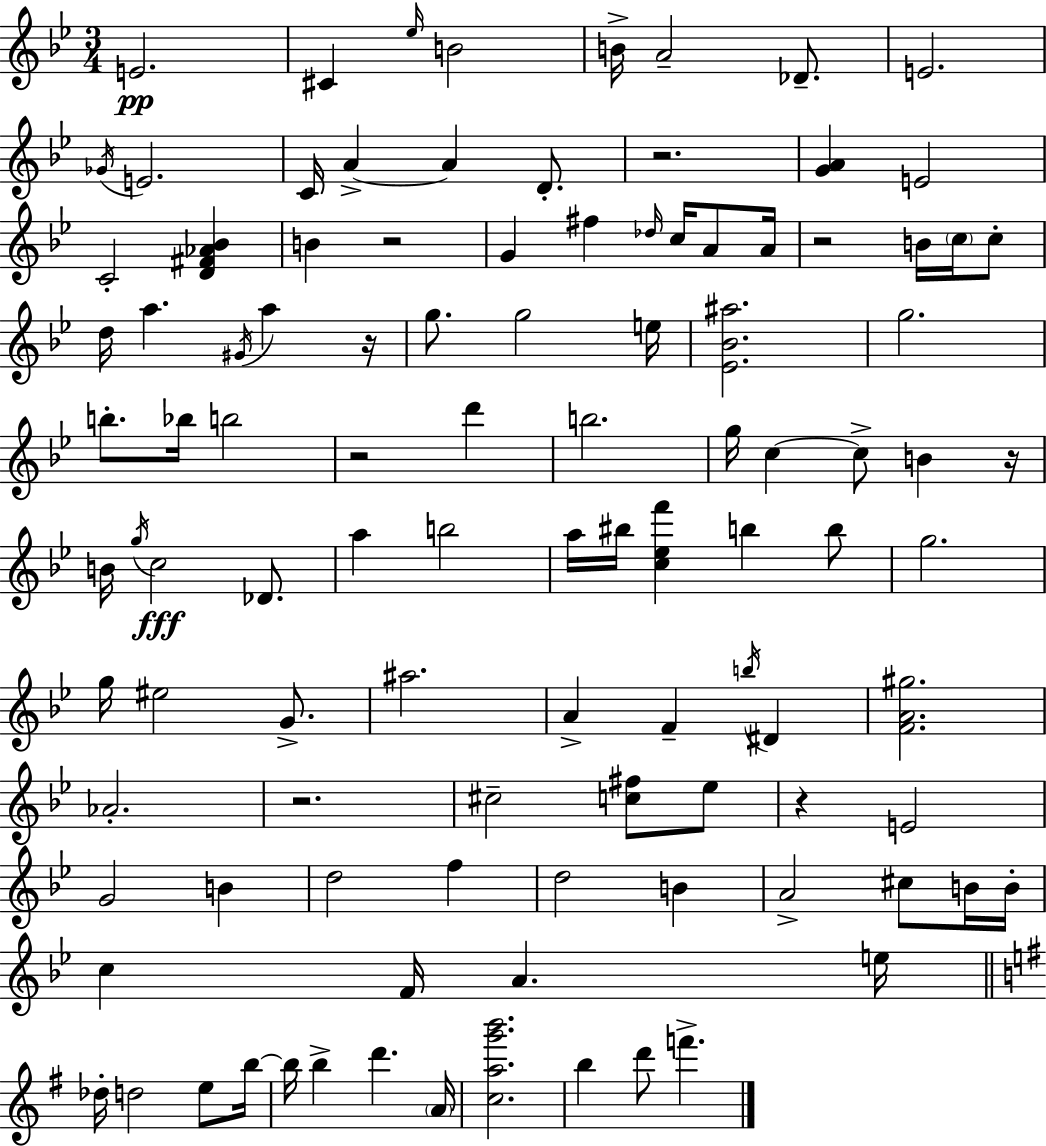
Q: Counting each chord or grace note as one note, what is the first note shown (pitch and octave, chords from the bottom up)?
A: E4